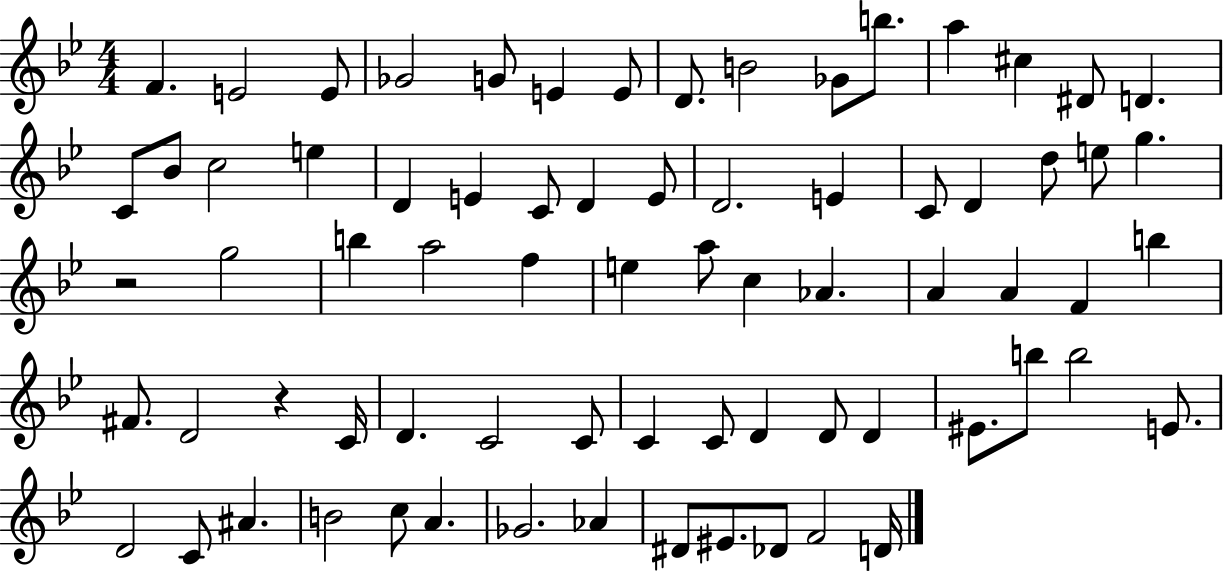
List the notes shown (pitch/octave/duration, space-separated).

F4/q. E4/h E4/e Gb4/h G4/e E4/q E4/e D4/e. B4/h Gb4/e B5/e. A5/q C#5/q D#4/e D4/q. C4/e Bb4/e C5/h E5/q D4/q E4/q C4/e D4/q E4/e D4/h. E4/q C4/e D4/q D5/e E5/e G5/q. R/h G5/h B5/q A5/h F5/q E5/q A5/e C5/q Ab4/q. A4/q A4/q F4/q B5/q F#4/e. D4/h R/q C4/s D4/q. C4/h C4/e C4/q C4/e D4/q D4/e D4/q E#4/e. B5/e B5/h E4/e. D4/h C4/e A#4/q. B4/h C5/e A4/q. Gb4/h. Ab4/q D#4/e E#4/e. Db4/e F4/h D4/s